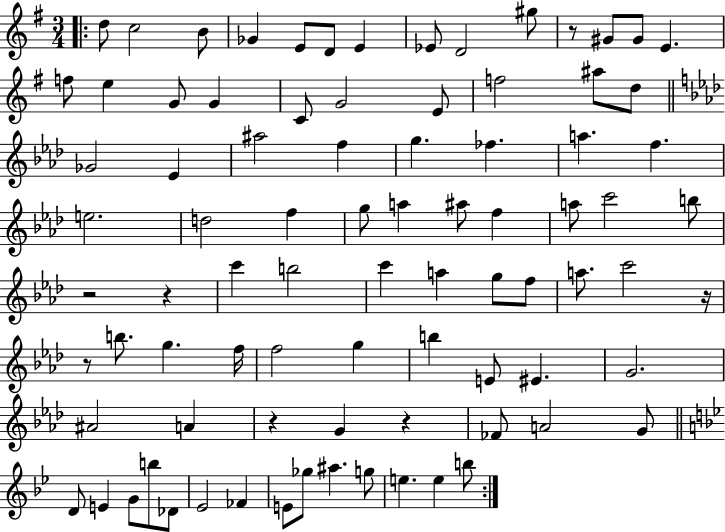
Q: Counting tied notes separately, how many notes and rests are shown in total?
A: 85